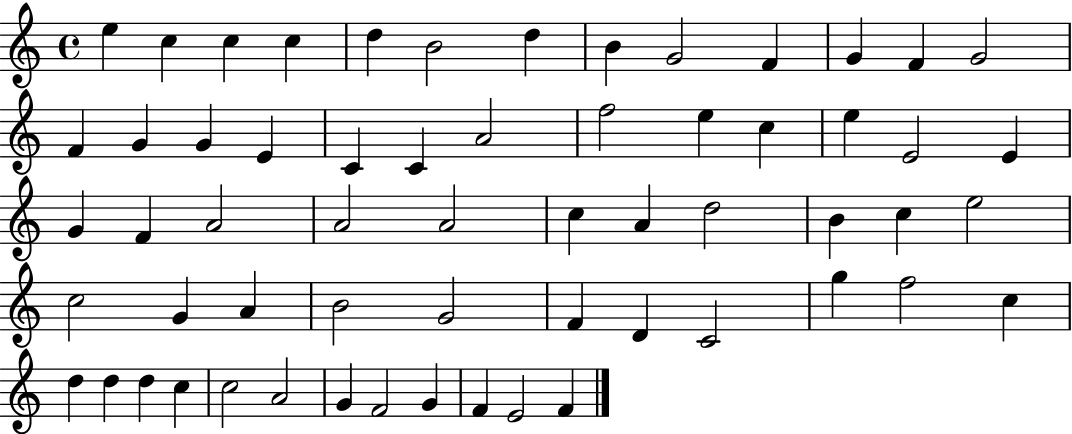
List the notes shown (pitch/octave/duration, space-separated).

E5/q C5/q C5/q C5/q D5/q B4/h D5/q B4/q G4/h F4/q G4/q F4/q G4/h F4/q G4/q G4/q E4/q C4/q C4/q A4/h F5/h E5/q C5/q E5/q E4/h E4/q G4/q F4/q A4/h A4/h A4/h C5/q A4/q D5/h B4/q C5/q E5/h C5/h G4/q A4/q B4/h G4/h F4/q D4/q C4/h G5/q F5/h C5/q D5/q D5/q D5/q C5/q C5/h A4/h G4/q F4/h G4/q F4/q E4/h F4/q